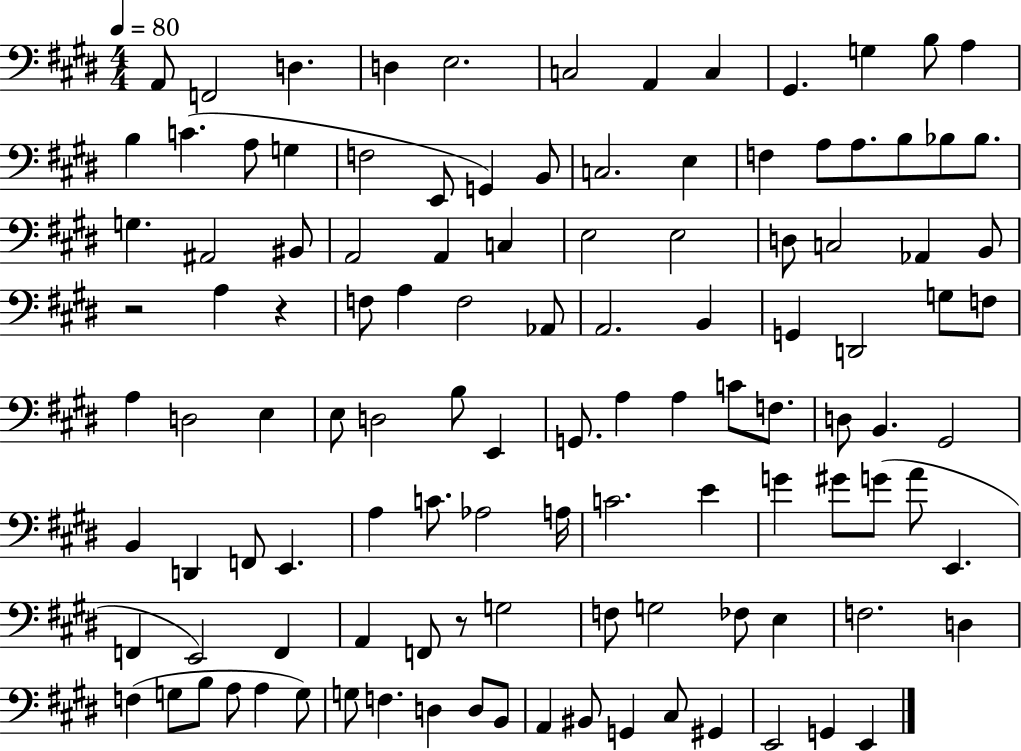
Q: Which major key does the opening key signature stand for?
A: E major